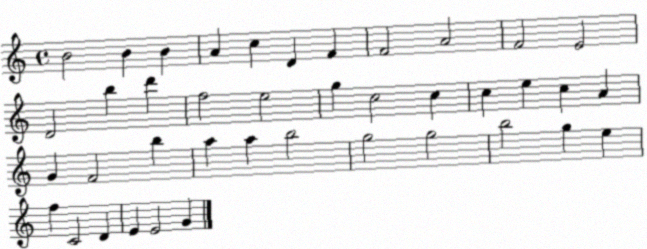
X:1
T:
M:C
L:1/8
K:C
B4 B2 B2 | A2 c2 D2 F2 | F4 A4 | F4 E4 |
D4 b2 d'2 | f4 e4 | g2 c4 c2 | c2 e2 c2 A2 |
G2 F4 b2 | a2 a2 b4 | g4 g4 | b4 g2 e2 |
f2 C4 D2 | E2 E4 G2 |]